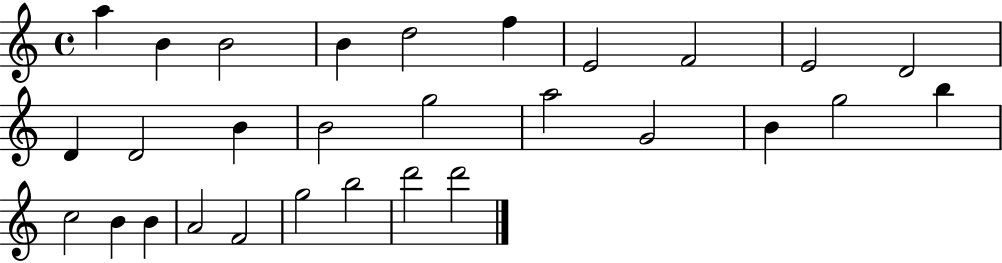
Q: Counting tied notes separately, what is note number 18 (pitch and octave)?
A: B4